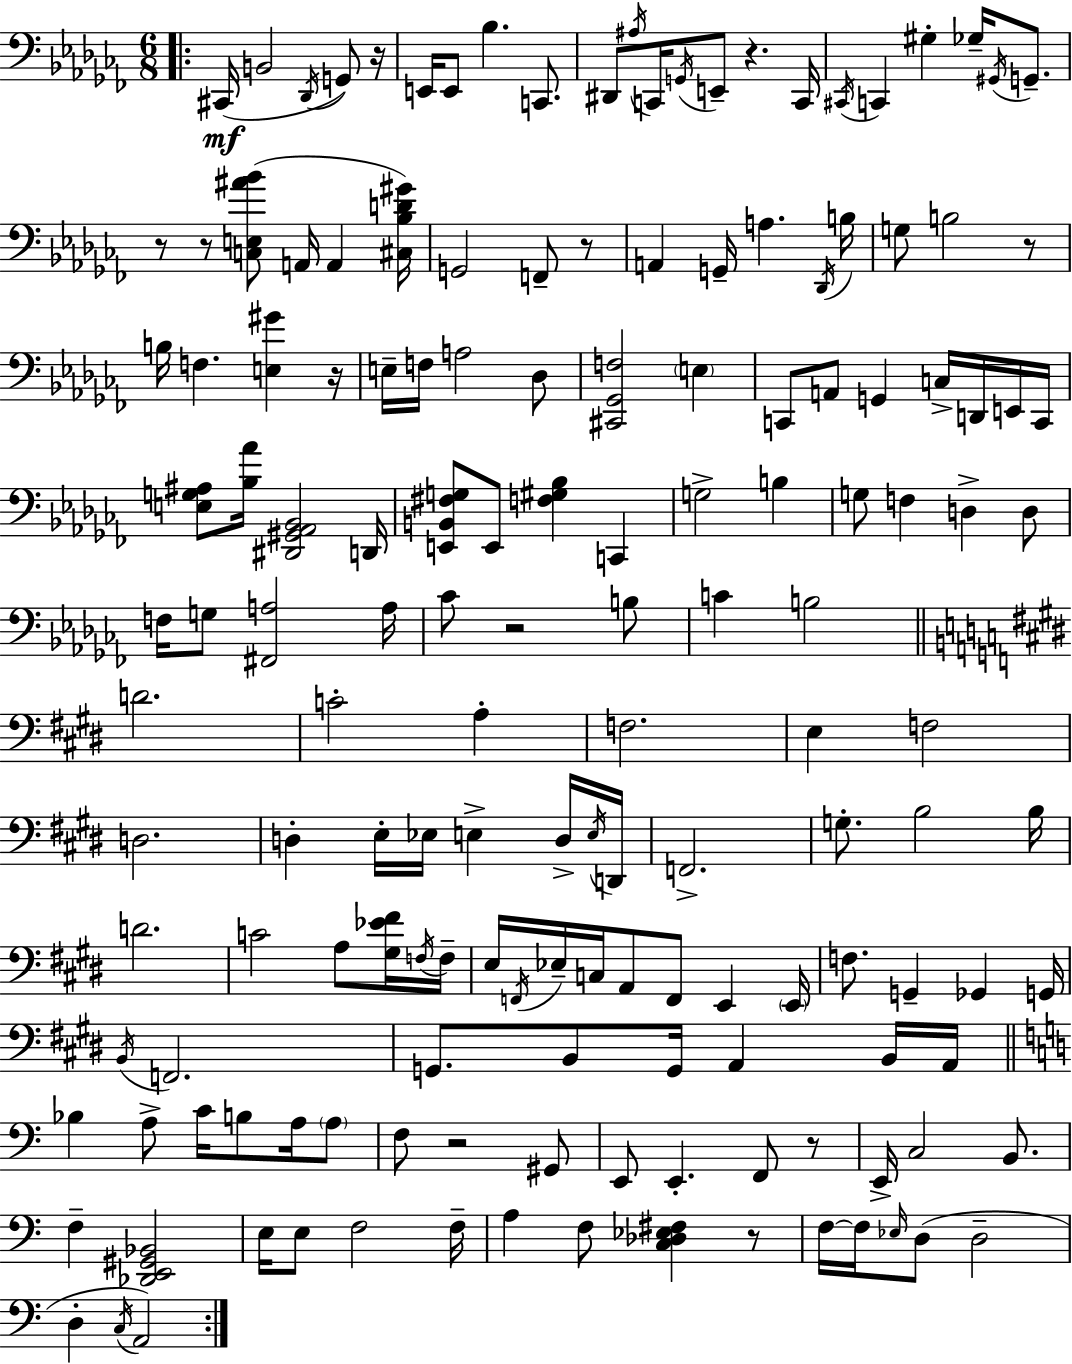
{
  \clef bass
  \numericTimeSignature
  \time 6/8
  \key aes \minor
  \repeat volta 2 { \bar ".|:" cis,16(\mf b,2 \acciaccatura { des,16 } g,8) r16 | e,16 e,8 bes4. c,8. | dis,8 \acciaccatura { ais16 } c,16 \acciaccatura { g,16 } e,8-- r4. c,16 | \acciaccatura { cis,16 } c,4 gis4-. ges16-- \acciaccatura { gis,16 } g,8.-- | \break r8 r8 <c e ais' bes'>8( a,16 a,4 <cis bes d' gis'>16) | g,2 f,8-- r8 | a,4 g,16-- a4. \acciaccatura { des,16 } b16 | g8 b2 r8 | \break b16 f4. <e gis'>4 r16 | e16-- f16 a2 des8 | <cis, ges, f>2 \parenthesize e4 | c,8 a,8 g,4 c16-> d,16 e,16 c,16 | \break <e g ais>8 <bes aes'>16 <dis, gis, aes, bes,>2 d,16 | <e, b, fis g>8 e,8 <f gis bes>4 c,4 | g2-> b4 | g8 f4 d4-> d8 | \break f16 g8 <fis, a>2 a16 | ces'8 r2 b8 | c'4 b2 | \bar "||" \break \key e \major d'2. | c'2-. a4-. | f2. | e4 f2 | \break d2. | d4-. e16-. ees16 e4-> d16-> \acciaccatura { e16 } d,16 | f,2.-> | g8.-. b2 b16 | \break d'2. | c'2 a8 <gis ees' fis'>16 \acciaccatura { f16 } f16-- | e16 \acciaccatura { f,16 } ees16-- c16 a,8 f,8 e,4 \parenthesize e,16 | f8. g,4-- ges,4 g,16 | \break \acciaccatura { b,16 } f,2. | g,8. b,8 g,16 a,4 b,16 a,16 | \bar "||" \break \key c \major bes4 a8-> c'16 b8 a16 \parenthesize a8 | f8 r2 gis,8 | e,8 e,4.-. f,8 r8 | e,16-> c2 b,8. | \break f4-- <des, e, gis, bes,>2 | e16 e8 f2 f16-- | a4 f8 <c des ees fis>4 r8 | f16~ f16 \grace { ees16 }( d8 d2-- | \break d4-. \acciaccatura { c16 }) a,2 | }
}